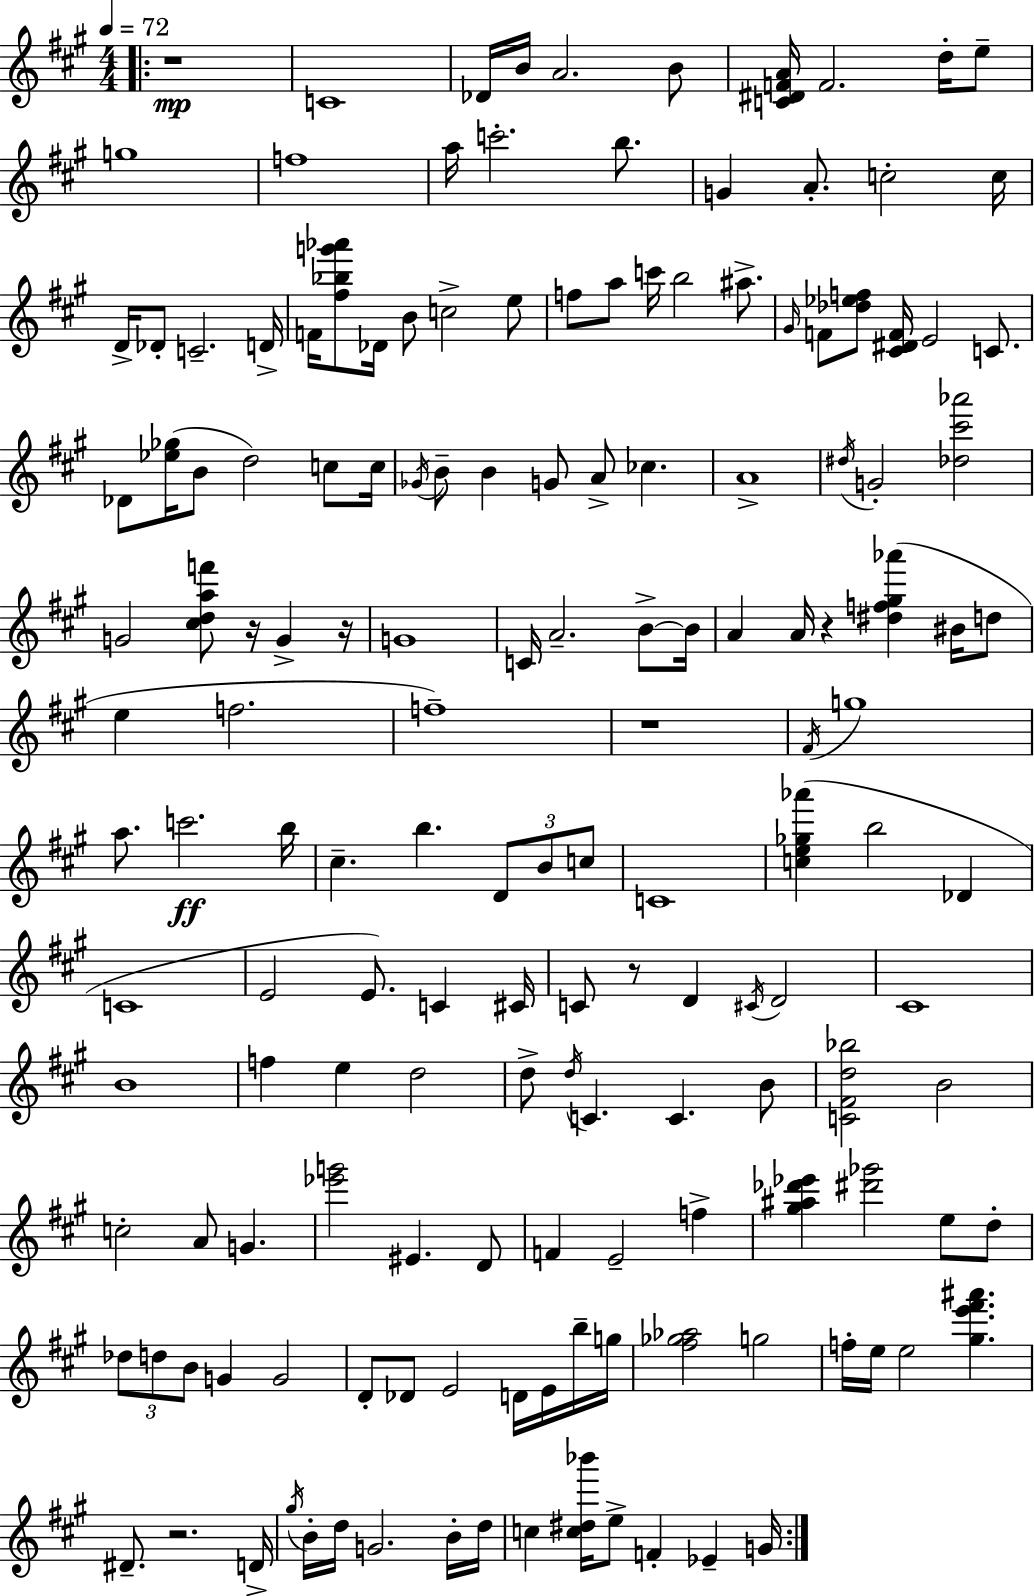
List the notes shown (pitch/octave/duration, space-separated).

R/w C4/w Db4/s B4/s A4/h. B4/e [C4,D#4,F4,A4]/s F4/h. D5/s E5/e G5/w F5/w A5/s C6/h. B5/e. G4/q A4/e. C5/h C5/s D4/s Db4/e C4/h. D4/s F4/s [F#5,Bb5,G6,Ab6]/e Db4/s B4/e C5/h E5/e F5/e A5/e C6/s B5/h A#5/e. {G#4/s} F4/e [Db5,Eb5,F5]/e [C#4,D#4,F4]/s E4/h C4/e. Db4/e [Eb5,Gb5]/s B4/e D5/h C5/e C5/s {Gb4/s} B4/e B4/q G4/e A4/e Cb5/q. A4/w {D#5/s} G4/h [Db5,C#6,Ab6]/h G4/h [C#5,D5,A5,F6]/e R/s G4/q R/s G4/w C4/s A4/h. B4/e B4/s A4/q A4/s R/q [D#5,F5,G#5,Ab6]/q B#4/s D5/e E5/q F5/h. F5/w R/w {F#4/s} G5/w A5/e. C6/h. B5/s C#5/q. B5/q. 3(D4/e B4/e C5/e) C4/w [C5,E5,Gb5,Ab6]/q B5/h Db4/q C4/w E4/h E4/e. C4/q C#4/s C4/e R/e D4/q {C#4/s} D4/h C#4/w B4/w F5/q E5/q D5/h D5/e {D5/s} C4/q. C4/q. B4/e [C4,F#4,D5,Bb5]/h B4/h C5/h A4/e G4/q. [Eb6,G6]/h E#4/q. D4/e F4/q E4/h F5/q [G#5,A#5,Db6,Eb6]/q [D#6,Gb6]/h E5/e D5/e 3(Db5/e D5/e B4/e) G4/q G4/h D4/e Db4/e E4/h D4/s E4/s B5/s G5/s [F#5,Gb5,Ab5]/h G5/h F5/s E5/s E5/h [G#5,E6,F#6,A#6]/q. D#4/e. R/h. D4/s {G#5/s} B4/s D5/s G4/h. B4/s D5/s C5/q [C5,D#5,Bb6]/s E5/e F4/q Eb4/q G4/s